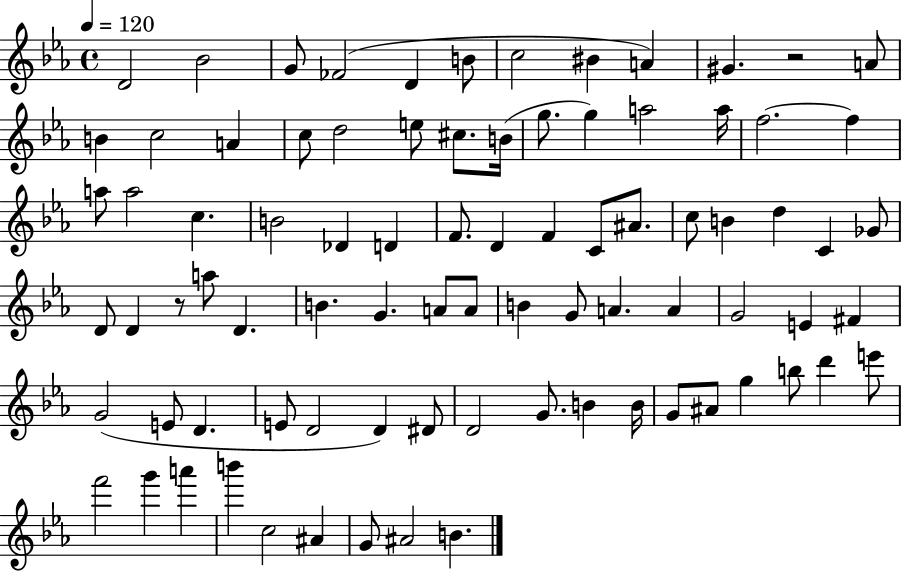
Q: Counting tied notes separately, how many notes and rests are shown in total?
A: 84